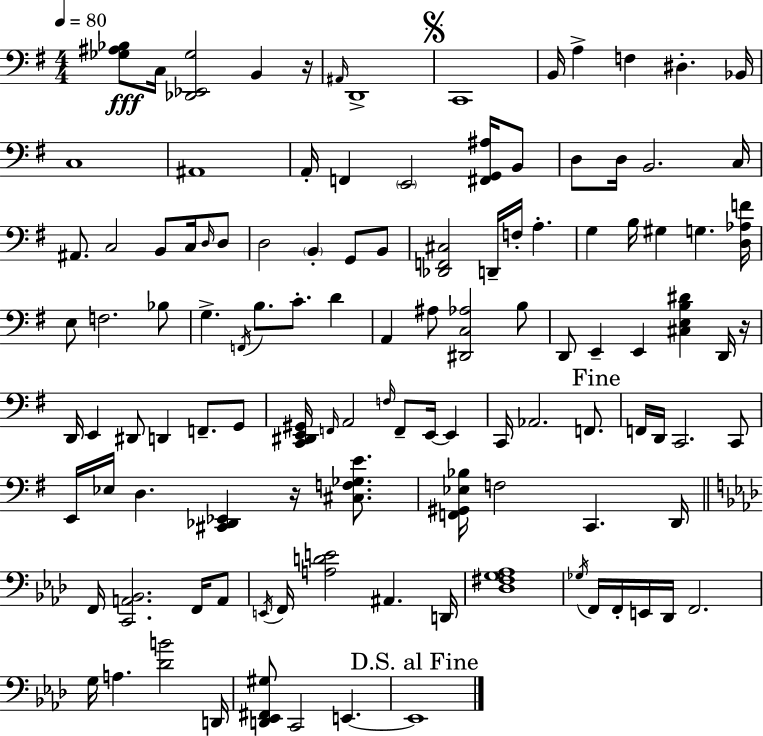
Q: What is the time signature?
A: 4/4